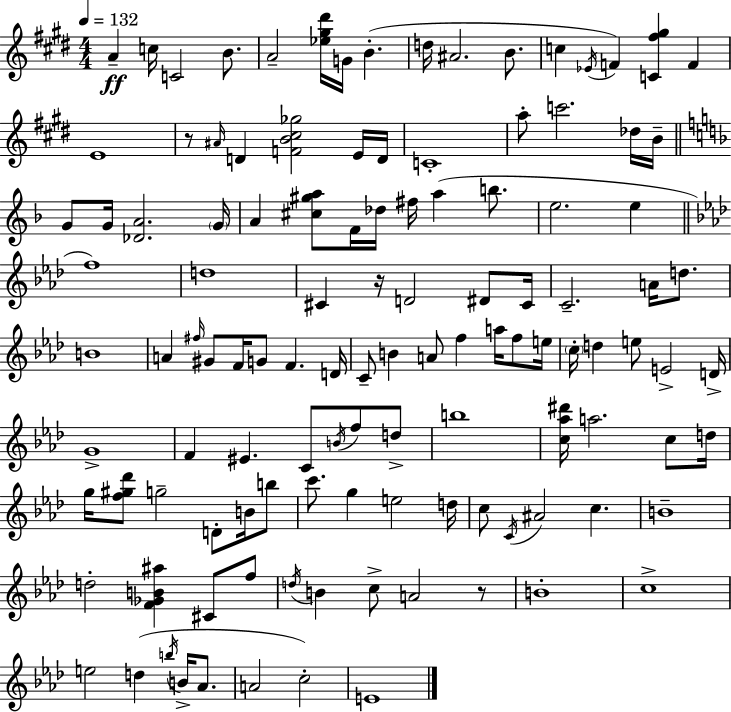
A4/q C5/s C4/h B4/e. A4/h [Eb5,G#5,D#6]/s G4/s B4/q. D5/s A#4/h. B4/e. C5/q {Eb4/s} F4/q [C4,F#5,G#5]/q F4/q E4/w R/e {A#4/s} D4/q [F4,B4,C#5,Gb5]/h E4/s D4/s C4/w A5/e C6/h. Db5/s B4/s G4/e G4/s [Db4,A4]/h. G4/s A4/q [C#5,G#5,A5]/e F4/s Db5/s F#5/s A5/q B5/e. E5/h. E5/q F5/w D5/w C#4/q R/s D4/h D#4/e C#4/s C4/h. A4/s D5/e. B4/w A4/q {F#5/s} G#4/e F4/s G4/e F4/q. D4/s C4/e B4/q A4/e F5/q A5/s F5/e E5/s C5/s D5/q E5/e E4/h D4/s G4/w F4/q E#4/q. C4/e {B4/s} F5/e D5/e B5/w [C5,Ab5,D#6]/s A5/h. C5/e D5/s G5/s [F5,G#5,Db6]/e G5/h D4/e B4/s B5/e C6/e. G5/q E5/h D5/s C5/e {C4/s} A#4/h C5/q. B4/w D5/h [F4,Gb4,B4,A#5]/q C#4/e F5/e {D5/s} B4/q C5/e A4/h R/e B4/w C5/w E5/h D5/q {B5/s} B4/s Ab4/e. A4/h C5/h E4/w